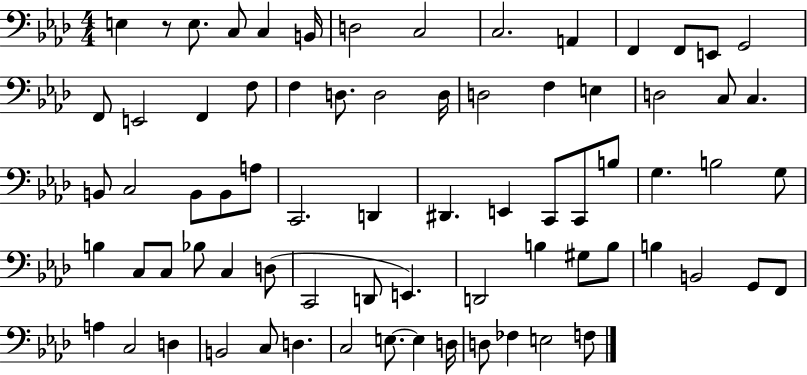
E3/q R/e E3/e. C3/e C3/q B2/s D3/h C3/h C3/h. A2/q F2/q F2/e E2/e G2/h F2/e E2/h F2/q F3/e F3/q D3/e. D3/h D3/s D3/h F3/q E3/q D3/h C3/e C3/q. B2/e C3/h B2/e B2/e A3/e C2/h. D2/q D#2/q. E2/q C2/e C2/e B3/e G3/q. B3/h G3/e B3/q C3/e C3/e Bb3/e C3/q D3/e C2/h D2/e E2/q. D2/h B3/q G#3/e B3/e B3/q B2/h G2/e F2/e A3/q C3/h D3/q B2/h C3/e D3/q. C3/h E3/e. E3/q D3/s D3/e Fb3/q E3/h F3/e